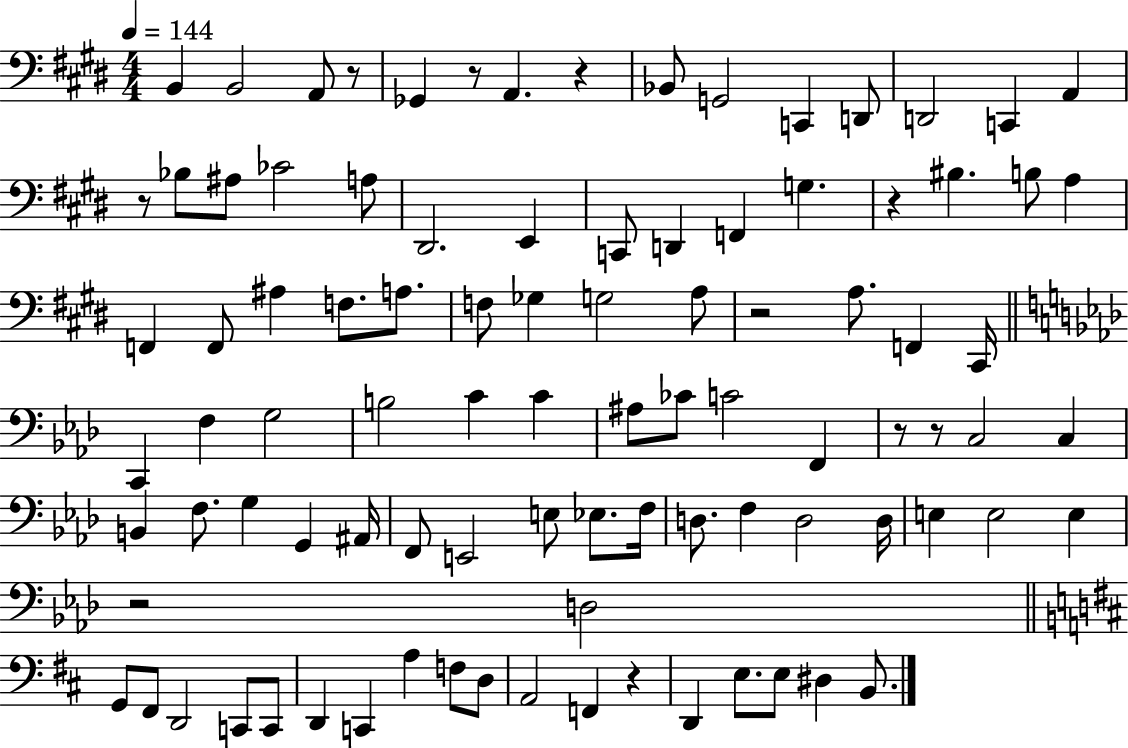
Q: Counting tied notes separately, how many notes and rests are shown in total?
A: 94